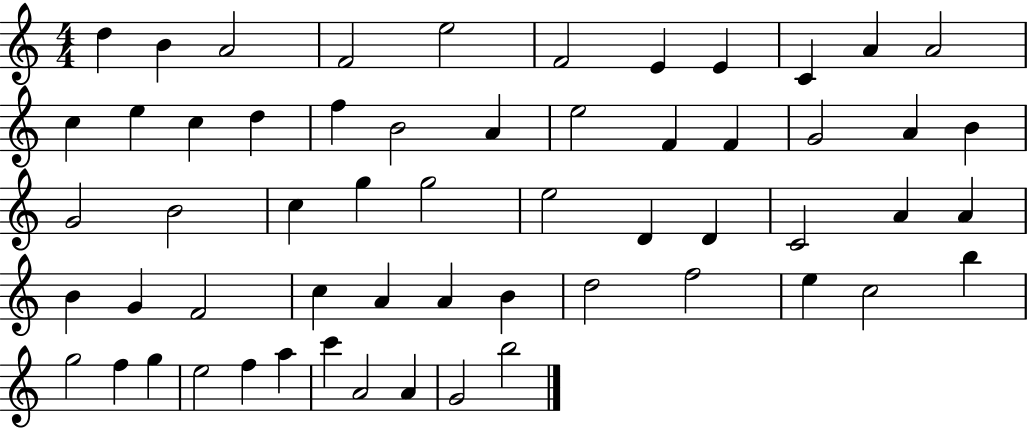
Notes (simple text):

D5/q B4/q A4/h F4/h E5/h F4/h E4/q E4/q C4/q A4/q A4/h C5/q E5/q C5/q D5/q F5/q B4/h A4/q E5/h F4/q F4/q G4/h A4/q B4/q G4/h B4/h C5/q G5/q G5/h E5/h D4/q D4/q C4/h A4/q A4/q B4/q G4/q F4/h C5/q A4/q A4/q B4/q D5/h F5/h E5/q C5/h B5/q G5/h F5/q G5/q E5/h F5/q A5/q C6/q A4/h A4/q G4/h B5/h